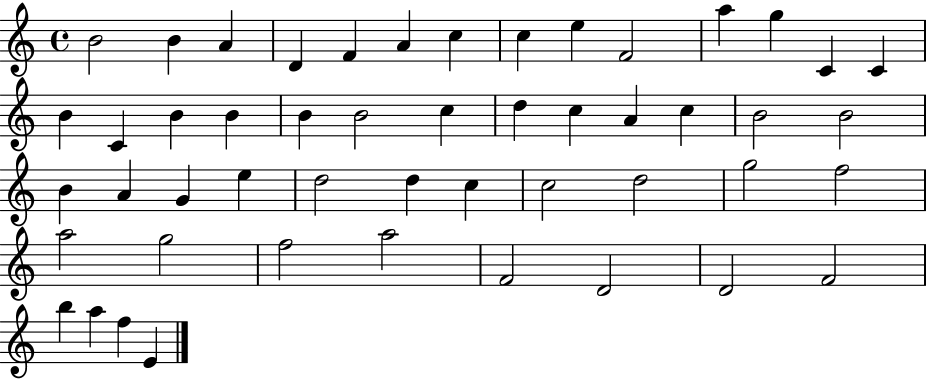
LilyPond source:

{
  \clef treble
  \time 4/4
  \defaultTimeSignature
  \key c \major
  b'2 b'4 a'4 | d'4 f'4 a'4 c''4 | c''4 e''4 f'2 | a''4 g''4 c'4 c'4 | \break b'4 c'4 b'4 b'4 | b'4 b'2 c''4 | d''4 c''4 a'4 c''4 | b'2 b'2 | \break b'4 a'4 g'4 e''4 | d''2 d''4 c''4 | c''2 d''2 | g''2 f''2 | \break a''2 g''2 | f''2 a''2 | f'2 d'2 | d'2 f'2 | \break b''4 a''4 f''4 e'4 | \bar "|."
}